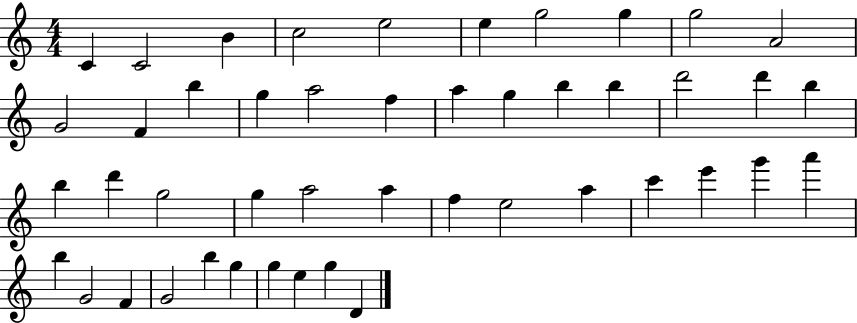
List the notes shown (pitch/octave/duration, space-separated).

C4/q C4/h B4/q C5/h E5/h E5/q G5/h G5/q G5/h A4/h G4/h F4/q B5/q G5/q A5/h F5/q A5/q G5/q B5/q B5/q D6/h D6/q B5/q B5/q D6/q G5/h G5/q A5/h A5/q F5/q E5/h A5/q C6/q E6/q G6/q A6/q B5/q G4/h F4/q G4/h B5/q G5/q G5/q E5/q G5/q D4/q